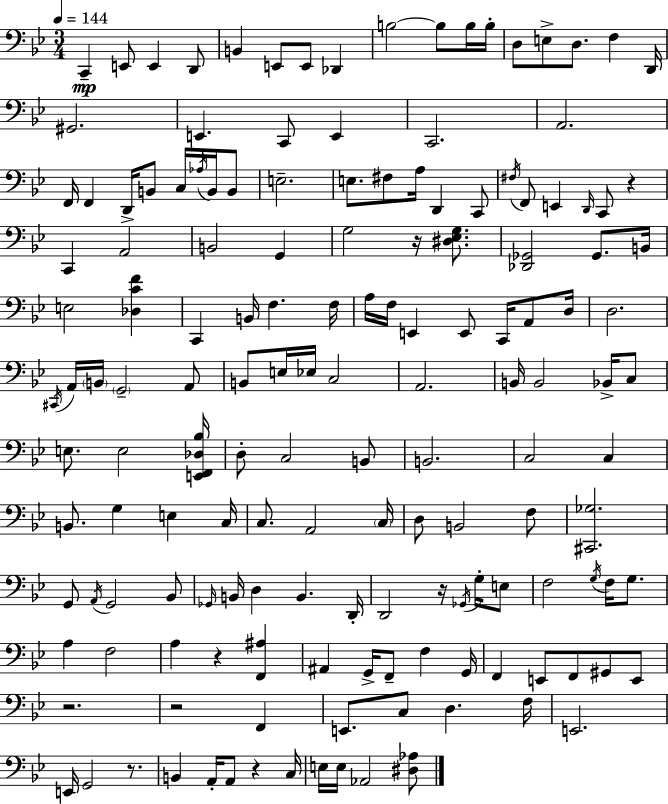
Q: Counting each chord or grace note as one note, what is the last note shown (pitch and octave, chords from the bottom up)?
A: [D#3,Ab3]